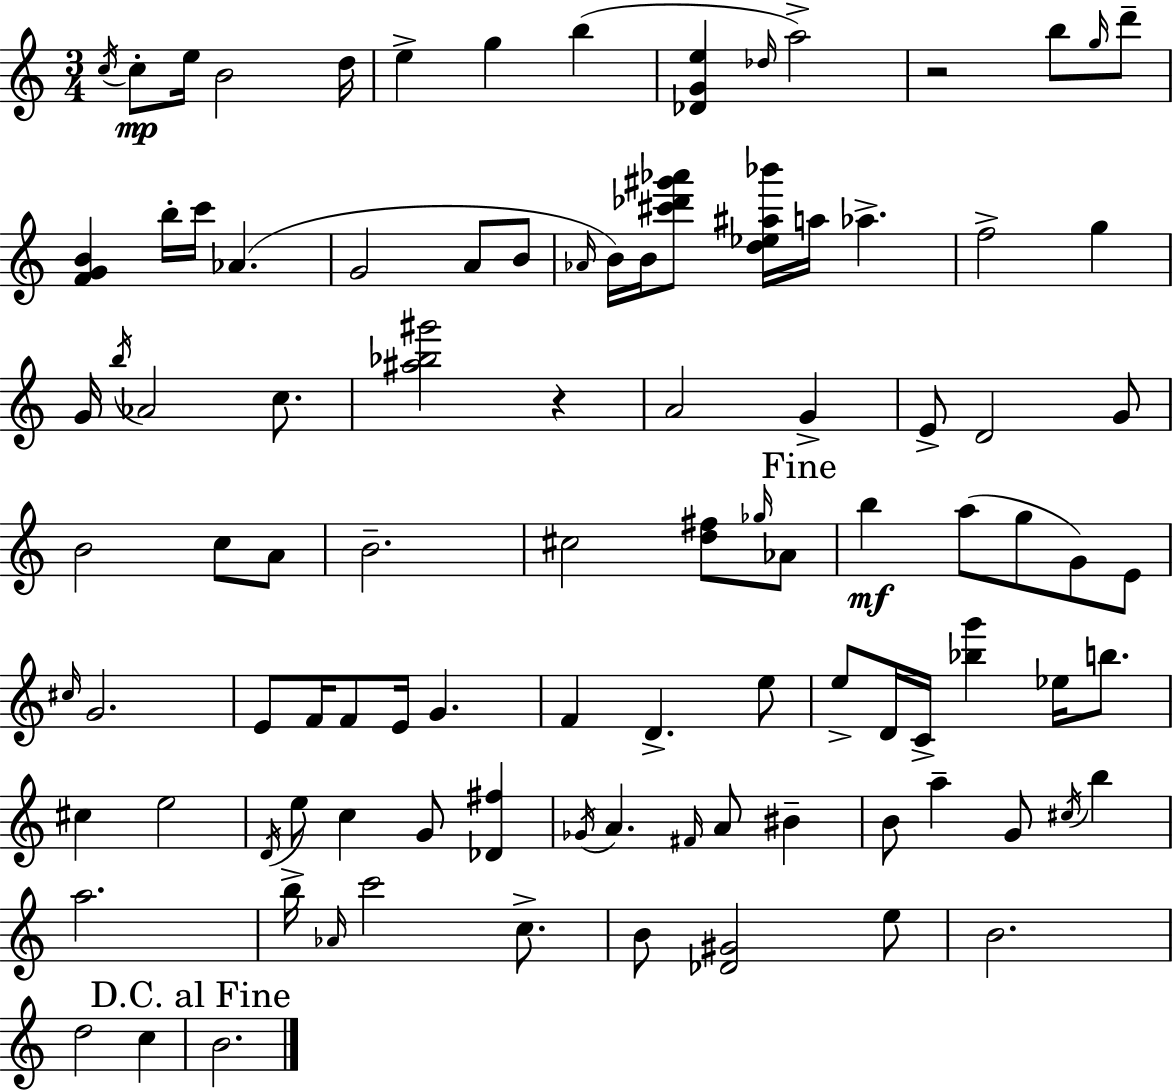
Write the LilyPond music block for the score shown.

{
  \clef treble
  \numericTimeSignature
  \time 3/4
  \key c \major
  \acciaccatura { c''16 }\mp c''8-. e''16 b'2 d''16 | e''4-> g''4 b''4( | <des' g' e''>4 \grace { des''16 }) a''2-> | r2 b''8 \grace { g''16 } d'''8-- | \break <f' g' b'>4 b''16-. c'''16 aes'4.( | g'2 a'8 b'8 | \grace { aes'16 } b'16) b'16 <cis''' des''' gis''' aes'''>8 <d'' ees'' ais'' bes'''>16 a''16 aes''4.-> | f''2-> g''4 | \break g'16 \acciaccatura { b''16 } aes'2 c''8. | <ais'' bes'' gis'''>2 r4 | a'2 g'4-> | e'8-> d'2 g'8 | \break b'2 c''8 a'8 | b'2.-- | cis''2 <d'' fis''>8 \grace { ges''16 } aes'8 | \once \override Score.RehearsalMark.break-visibility = #begin-of-line-invisible \once \override Score.RehearsalMark.self-alignment-X = #RIGHT \mark "Fine" b''4\mf a''8( g''8 g'8) e'8 | \break \grace { cis''16 } g'2. | e'8 f'16 f'8 e'16 g'4. | f'4 d'4.-> e''8 | e''8-> d'16 c'16-> <bes'' g'''>4 ees''16 b''8. | \break cis''4 e''2 | \acciaccatura { d'16 } e''8 c''4 g'8 <des' fis''>4 | \acciaccatura { ges'16 } a'4. \grace { fis'16 } a'8 bis'4-- | b'8 a''4-- g'8 \acciaccatura { cis''16 } b''4 | \break a''2. | b''16-> \grace { aes'16 } c'''2 c''8.-> | b'8 <des' gis'>2 e''8 | b'2. | \break d''2 c''4 | b'2. | \once \override Score.RehearsalMark.break-visibility = #begin-of-line-invisible \once \override Score.RehearsalMark.self-alignment-X = #RIGHT \mark "D.C. al Fine" \bar "|."
}